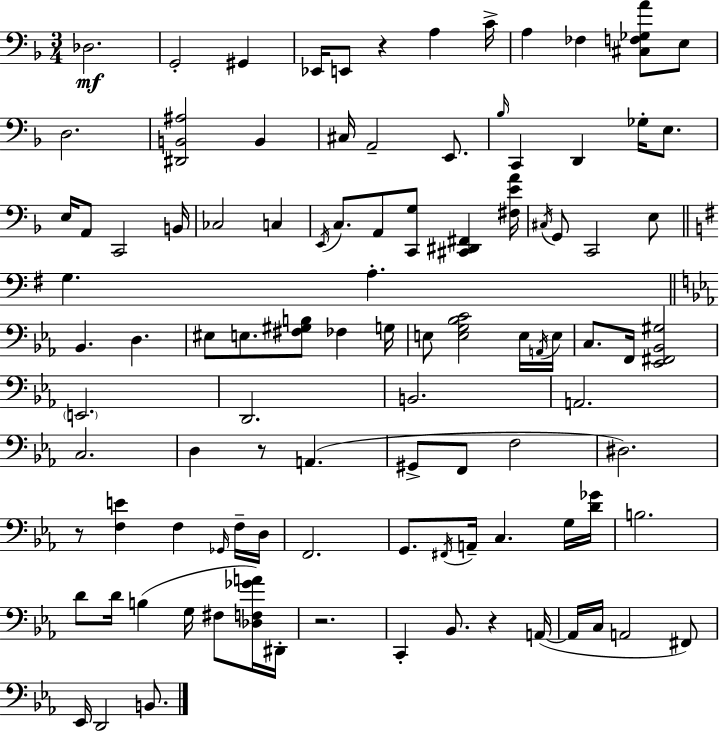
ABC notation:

X:1
T:
M:3/4
L:1/8
K:Dm clef=bass
!mf!_D,6 | .G,,4 ^G,,2 | _E,,/2 =E,, z2 A,2 !accent!C/2 | A,2 _F,2 [^C,=F,_G,A] E, |
D,6 | [^D,,=B,,^A,]4 =B,,2 | ^C,/2 !tenuto!A,,4 E,,3/2 | {B,/2} C,,2 D,,2 ._G,/2 E,3/2 |
E,/2 A,, C,,4 =B,,/2 | _C,4 =C,2 | {/E,,/2} C,3/2 A,, [C,,G,] [^C,,^D,,^F,,]2 [^F,EA]/2 | {/^C,/2} G,, =C,,4 E, ||
K:G clef=bass
G,3 .A,3 ||
K:Cm clef=bass
B,,3 D,3 | ^E, =E,3/2 [^F,^G,=B,] _F,2 =G,/2 | =E, [=E,G,B,C]4 =E,/2 {/=A,,/2} =E,/2 | C,3/2 F,,/2 [E,,^F,,B,,^G,]4 |
=E,,6 | D,,6 | =B,,6 | =A,,6 |
C,6 | D,2 z (=A,,3 | !accent!^G,, F,, F,4 | ^D,6) |
z [F,=E]2 F,2 {_G,,/2} !tenuto!F,/2 D,/2 | F,,6 | G,,3/2 {/^F,,/2} !tenuto!=A,,/2 C,3 G,/2 [D_G]/2 | =B,6 |
D D/2 (=B,2 G,/2 ^F, [_D,=F,_G=A]/2) .^D,,/2 | z6 | .C,,2 B,,3/2 z2 (=A,,/2- | =A,,/2 C,/2 =A,,4 ^F,,) |
E,,/2 D,,4 =B,,3/2 |]